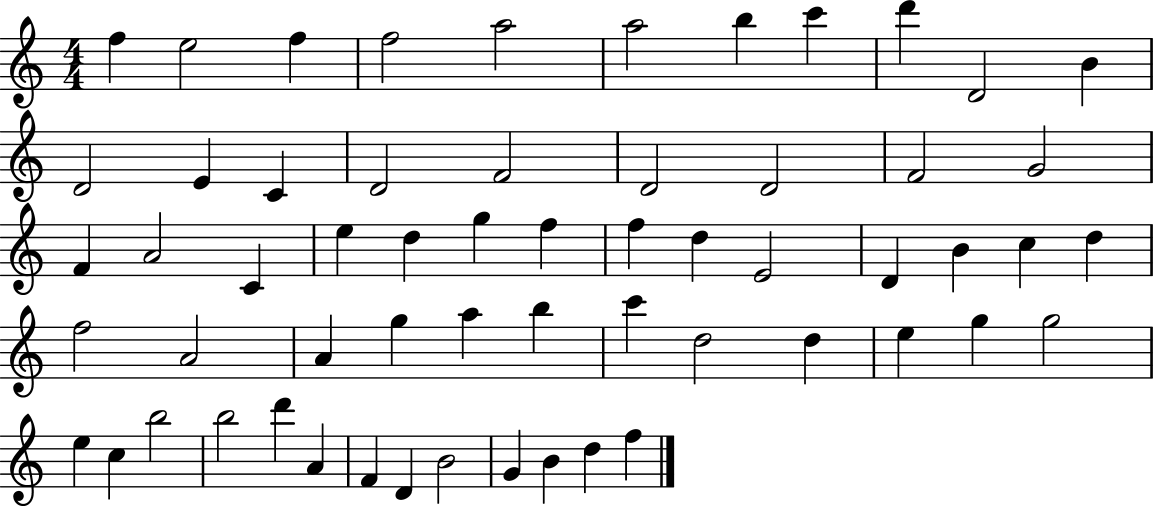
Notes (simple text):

F5/q E5/h F5/q F5/h A5/h A5/h B5/q C6/q D6/q D4/h B4/q D4/h E4/q C4/q D4/h F4/h D4/h D4/h F4/h G4/h F4/q A4/h C4/q E5/q D5/q G5/q F5/q F5/q D5/q E4/h D4/q B4/q C5/q D5/q F5/h A4/h A4/q G5/q A5/q B5/q C6/q D5/h D5/q E5/q G5/q G5/h E5/q C5/q B5/h B5/h D6/q A4/q F4/q D4/q B4/h G4/q B4/q D5/q F5/q